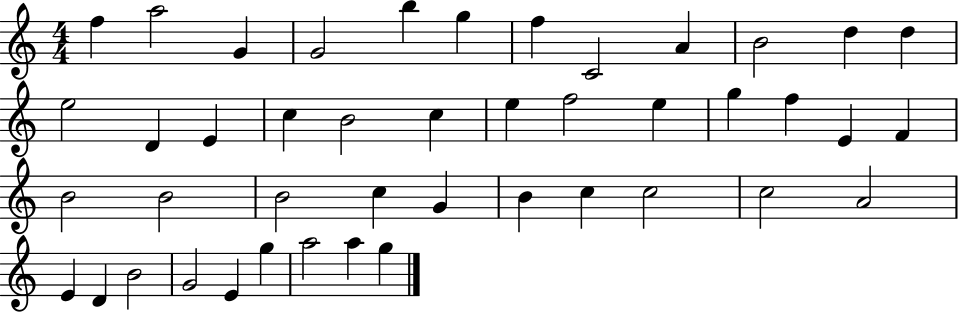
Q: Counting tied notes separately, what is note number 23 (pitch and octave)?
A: F5